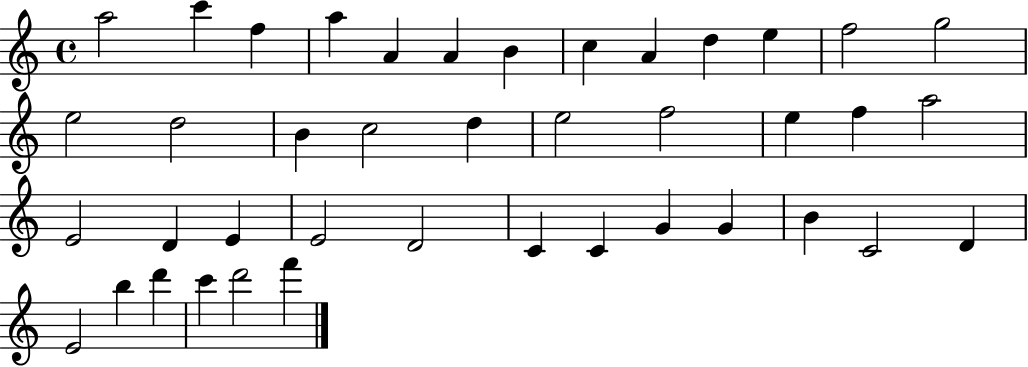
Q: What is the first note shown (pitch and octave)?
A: A5